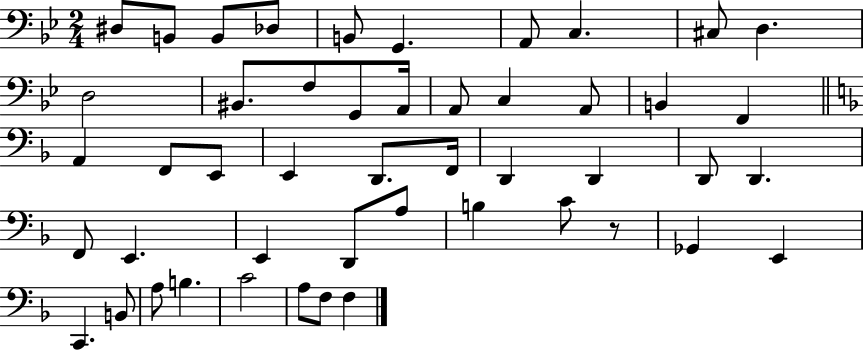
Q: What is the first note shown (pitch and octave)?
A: D#3